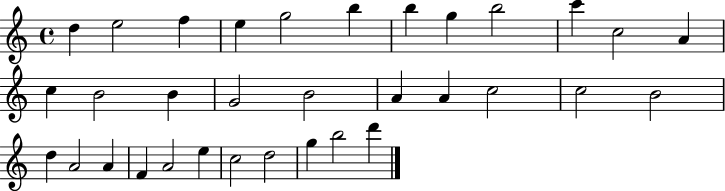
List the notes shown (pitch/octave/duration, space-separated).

D5/q E5/h F5/q E5/q G5/h B5/q B5/q G5/q B5/h C6/q C5/h A4/q C5/q B4/h B4/q G4/h B4/h A4/q A4/q C5/h C5/h B4/h D5/q A4/h A4/q F4/q A4/h E5/q C5/h D5/h G5/q B5/h D6/q